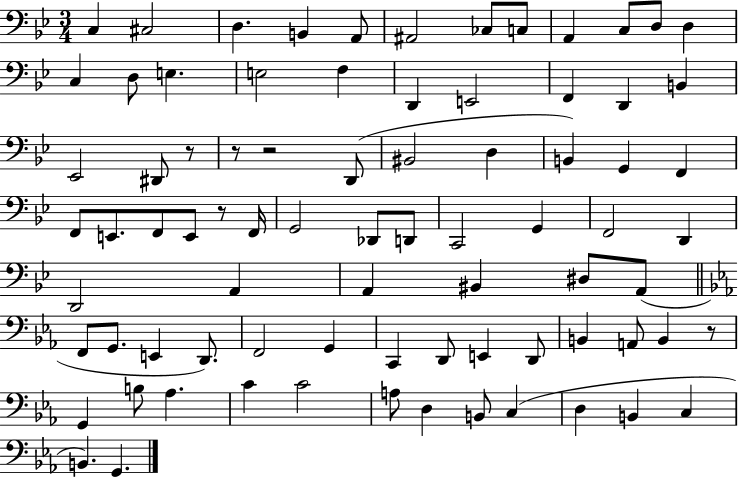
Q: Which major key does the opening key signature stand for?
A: Bb major